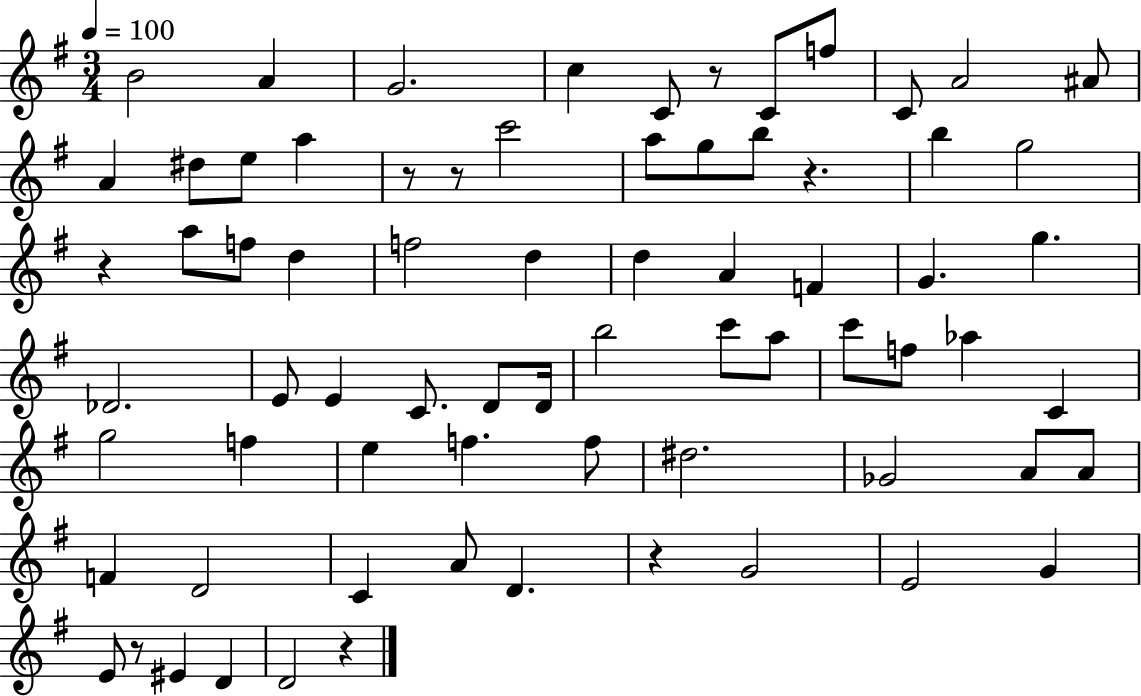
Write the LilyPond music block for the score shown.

{
  \clef treble
  \numericTimeSignature
  \time 3/4
  \key g \major
  \tempo 4 = 100
  b'2 a'4 | g'2. | c''4 c'8 r8 c'8 f''8 | c'8 a'2 ais'8 | \break a'4 dis''8 e''8 a''4 | r8 r8 c'''2 | a''8 g''8 b''8 r4. | b''4 g''2 | \break r4 a''8 f''8 d''4 | f''2 d''4 | d''4 a'4 f'4 | g'4. g''4. | \break des'2. | e'8 e'4 c'8. d'8 d'16 | b''2 c'''8 a''8 | c'''8 f''8 aes''4 c'4 | \break g''2 f''4 | e''4 f''4. f''8 | dis''2. | ges'2 a'8 a'8 | \break f'4 d'2 | c'4 a'8 d'4. | r4 g'2 | e'2 g'4 | \break e'8 r8 eis'4 d'4 | d'2 r4 | \bar "|."
}